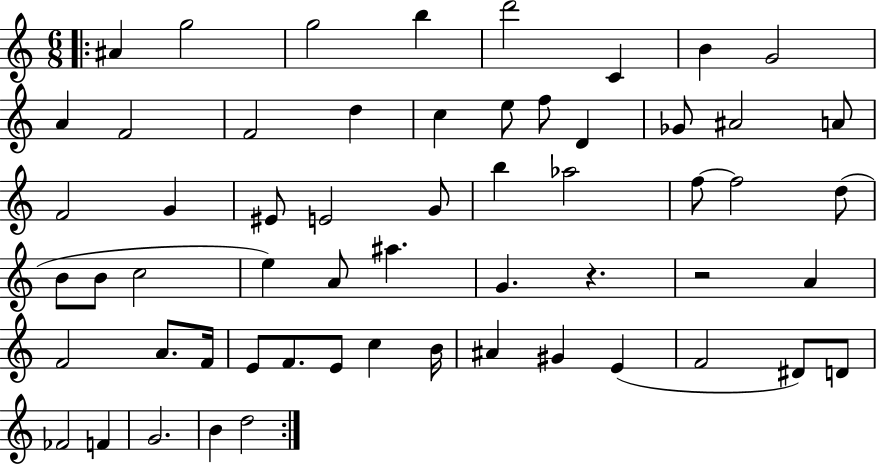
{
  \clef treble
  \numericTimeSignature
  \time 6/8
  \key c \major
  \repeat volta 2 { \bar ".|:" ais'4 g''2 | g''2 b''4 | d'''2 c'4 | b'4 g'2 | \break a'4 f'2 | f'2 d''4 | c''4 e''8 f''8 d'4 | ges'8 ais'2 a'8 | \break f'2 g'4 | eis'8 e'2 g'8 | b''4 aes''2 | f''8~ f''2 d''8( | \break b'8 b'8 c''2 | e''4) a'8 ais''4. | g'4. r4. | r2 a'4 | \break f'2 a'8. f'16 | e'8 f'8. e'8 c''4 b'16 | ais'4 gis'4 e'4( | f'2 dis'8) d'8 | \break fes'2 f'4 | g'2. | b'4 d''2 | }
}